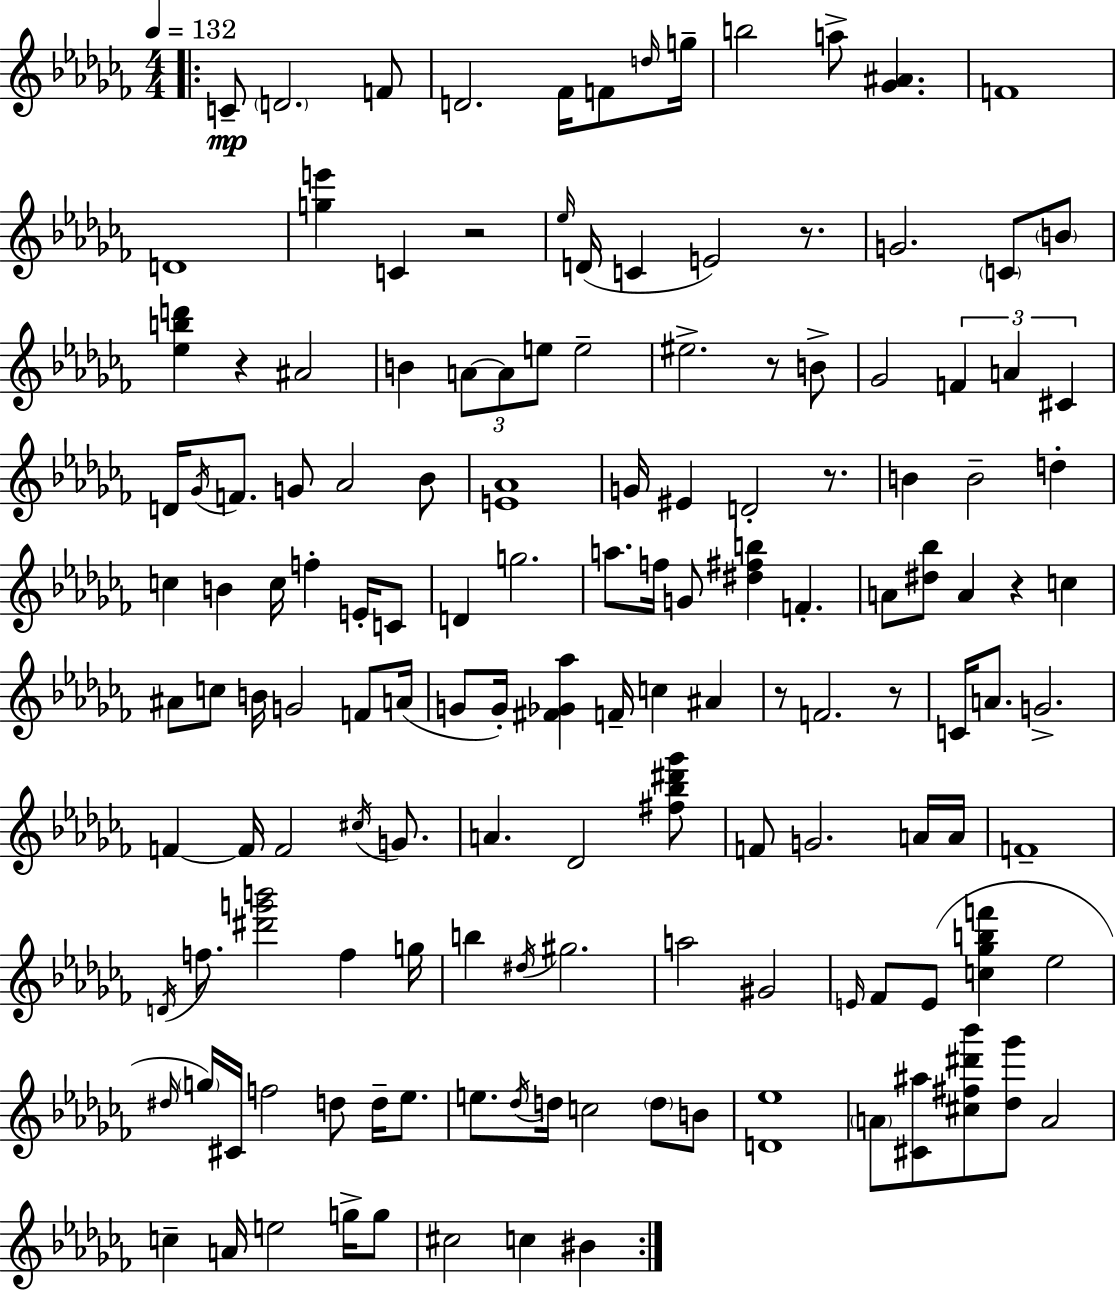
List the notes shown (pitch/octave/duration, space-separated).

C4/e D4/h. F4/e D4/h. Fb4/s F4/e {D5/s} G5/s B5/h A5/e [Gb4,A#4]/q. F4/w D4/w [G5,E6]/q C4/q R/h {Eb5/s} D4/s C4/q E4/h R/e. G4/h. C4/e B4/e [Eb5,B5,D6]/q R/q A#4/h B4/q 3(A4/e A4/e E5/e) E5/h E#5/h. R/e B4/e Gb4/h 3(F4/q A4/q C#4/q) D4/s {Gb4/s} F4/e. G4/e Ab4/h Bb4/e [E4,Ab4]/w G4/s E#4/q D4/h R/e. B4/q B4/h D5/q C5/q B4/q C5/s F5/q E4/s C4/e D4/q G5/h. A5/e. F5/s G4/e [D#5,F#5,B5]/q F4/q. A4/e [D#5,Bb5]/e A4/q R/q C5/q A#4/e C5/e B4/s G4/h F4/e A4/s G4/e G4/s [F#4,Gb4,Ab5]/q F4/s C5/q A#4/q R/e F4/h. R/e C4/s A4/e. G4/h. F4/q F4/s F4/h {C#5/s} G4/e. A4/q. Db4/h [F#5,Bb5,D#6,Gb6]/e F4/e G4/h. A4/s A4/s F4/w {D4/s} F5/e. [D#6,G6,B6]/h F5/q G5/s B5/q {D#5/s} G#5/h. A5/h G#4/h {E4/s} Fb4/e E4/e [C5,Gb5,B5,F6]/q Eb5/h {D#5/s} G5/s C#4/s F5/h D5/e D5/s Eb5/e. E5/e. {Db5/s} D5/s C5/h D5/e B4/e [D4,Eb5]/w A4/e [C#4,A#5]/e [C#5,F#5,D#6,Bb6]/e [Db5,Gb6]/e A4/h C5/q A4/s E5/h G5/s G5/e C#5/h C5/q B#4/q